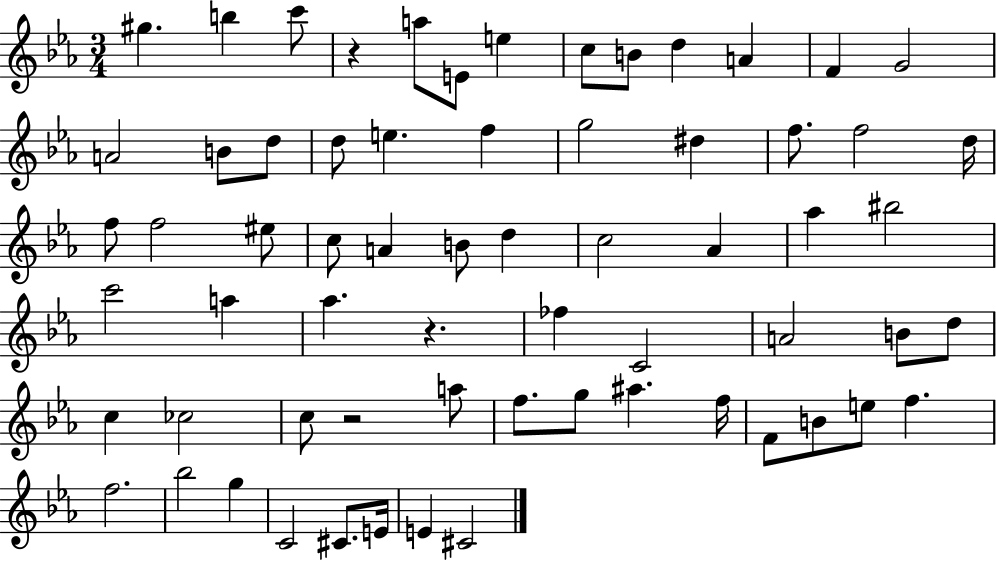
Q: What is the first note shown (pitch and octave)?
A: G#5